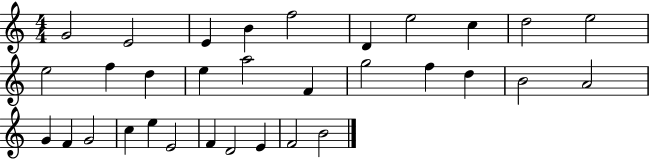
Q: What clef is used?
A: treble